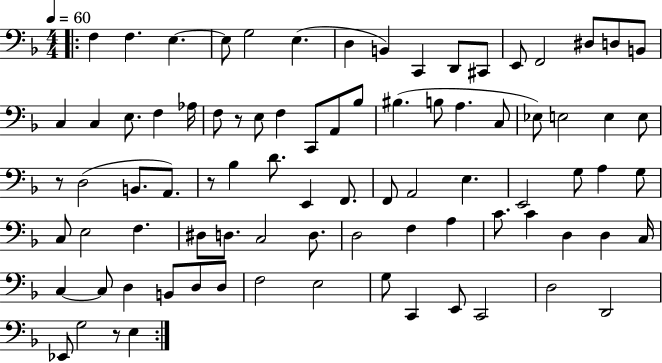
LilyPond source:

{
  \clef bass
  \numericTimeSignature
  \time 4/4
  \key f \major
  \tempo 4 = 60
  \repeat volta 2 { \bar ".|:" f4 f4. e4.~ | e8 g2 e4.( | d4 b,4) c,4 d,8 cis,8 | e,8 f,2 dis8 d8 b,8 | \break c4 c4 e8. f4 aes16 | f8 r8 e8 f4 c,8 a,8 bes8 | bis4.( b8 a4. c8 | ees8) e2 e4 e8 | \break r8 d2( b,8. a,8.) | r8 bes4 d'8. e,4 f,8. | f,8 a,2 e4. | e,2 g8 a4 g8 | \break c8 e2 f4. | dis8 d8. c2 d8. | d2 f4 a4 | c'8. c'4 d4 d4 c16 | \break c4~ c8 d4 b,8 d8 d8 | f2 e2 | g8 c,4 e,8 c,2 | d2 d,2 | \break ees,8 g2 r8 e4 | }
}